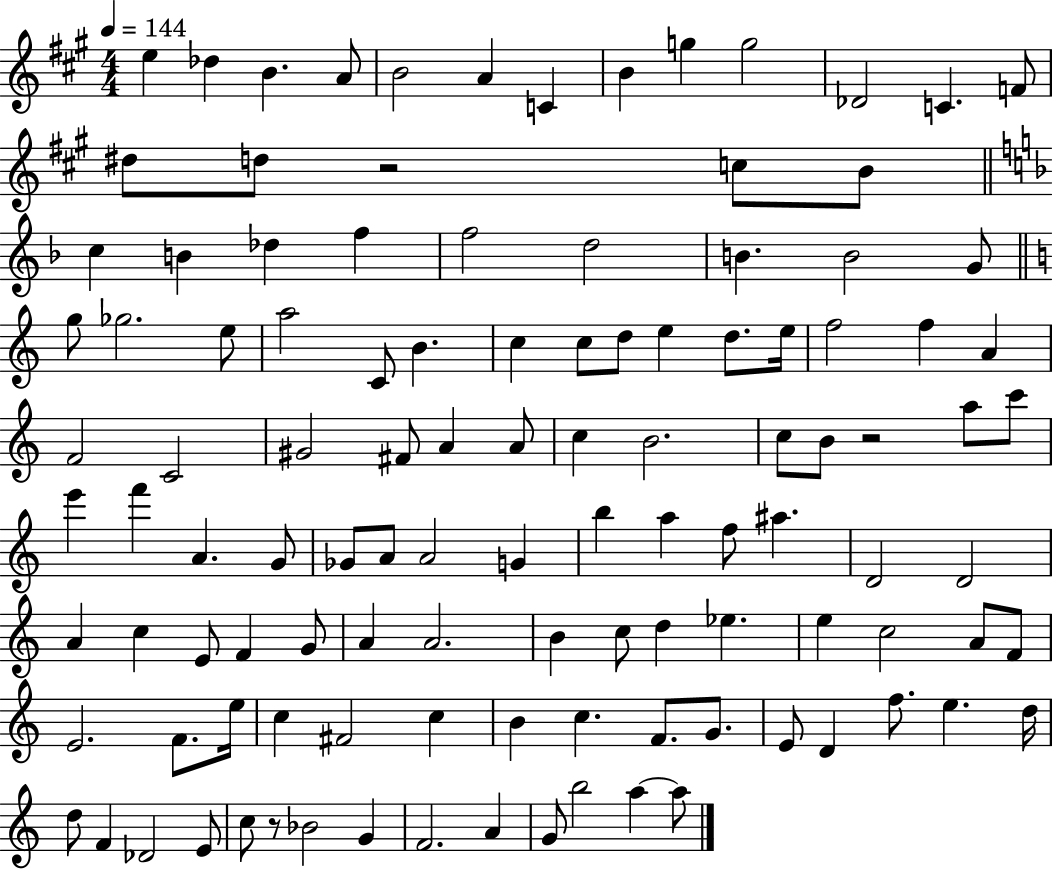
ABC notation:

X:1
T:
M:4/4
L:1/8
Q:1/4=144
K:A
e2 _d2 B3 A | B4 A2 =C2 | B2 =g2 =g4 | _D4 =C3 =F |
^d =d z4 =c B ||
K:Dm
c2 =B2 _d2 f2 | f4 d4 | =B3 =B4 G ||
K:C
g _g6 e | a4 C B3 | c2 c d e2 d3/2 e/2 | f4 f2 A2 |
F4 C4 | ^G4 ^F A2 A | c2 B6 | c B z4 a c' |
e'2 f'2 A3 G | _G A A4 =G2 | b2 a2 f ^a3 | D4 D4 |
A2 c2 E F2 G | A2 A6 | B2 c d2 _e3 | e2 c4 A F |
E6 F3/2 e/2 | c2 ^F4 c2 | B2 c3 F3/2 G3/2 | E D2 f3/2 e3 d/2 |
d F2 _D4 E | c z _B4 G2 | F6 A2 | G b4 a2- a |]